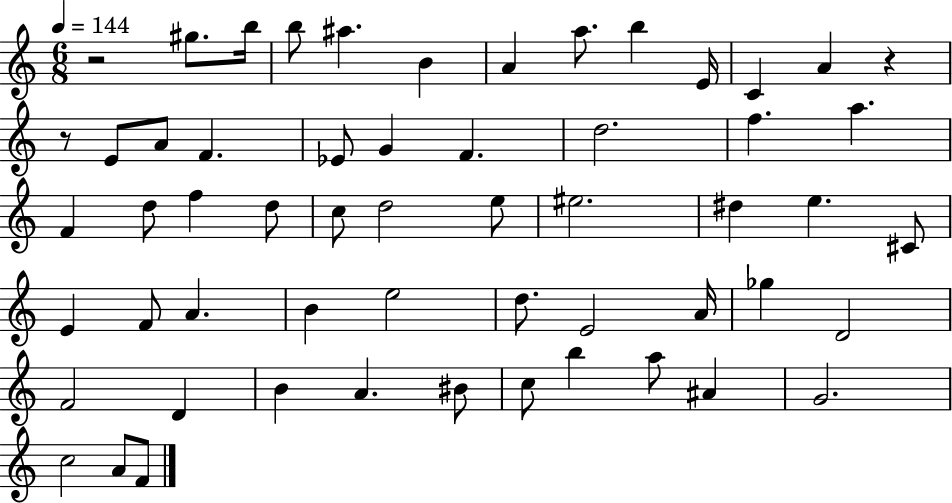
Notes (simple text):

R/h G#5/e. B5/s B5/e A#5/q. B4/q A4/q A5/e. B5/q E4/s C4/q A4/q R/q R/e E4/e A4/e F4/q. Eb4/e G4/q F4/q. D5/h. F5/q. A5/q. F4/q D5/e F5/q D5/e C5/e D5/h E5/e E#5/h. D#5/q E5/q. C#4/e E4/q F4/e A4/q. B4/q E5/h D5/e. E4/h A4/s Gb5/q D4/h F4/h D4/q B4/q A4/q. B#4/e C5/e B5/q A5/e A#4/q G4/h. C5/h A4/e F4/e